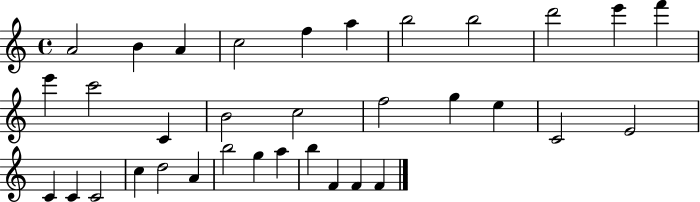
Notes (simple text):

A4/h B4/q A4/q C5/h F5/q A5/q B5/h B5/h D6/h E6/q F6/q E6/q C6/h C4/q B4/h C5/h F5/h G5/q E5/q C4/h E4/h C4/q C4/q C4/h C5/q D5/h A4/q B5/h G5/q A5/q B5/q F4/q F4/q F4/q